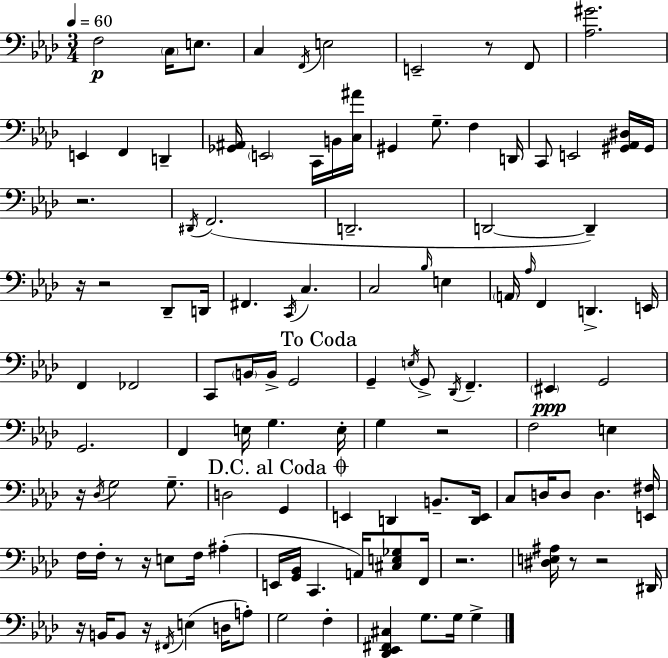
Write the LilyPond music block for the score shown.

{
  \clef bass
  \numericTimeSignature
  \time 3/4
  \key aes \major
  \tempo 4 = 60
  f2\p \parenthesize c16 e8. | c4 \acciaccatura { f,16 } e2 | e,2-- r8 f,8 | <aes gis'>2. | \break e,4 f,4 d,4-- | <ges, ais,>16 \parenthesize e,2 c,16 b,16 <c ais'>16 | gis,4 g8.-- f4 d,16 | c,8 e,2 <gis, aes, dis>16 gis,16 | \break r2. | \acciaccatura { dis,16 }( f,2. | d,2.-- | d,2~ d,4--) | \break r16 r2 des,8-- d,16 | fis,4. \acciaccatura { c,16 } c4. | c2 \grace { bes16 } e4 | \parenthesize a,16 \grace { aes16 } f,4 d,4.-> e,16 | \break f,4 fes,2 | c,8 \parenthesize b,16 b,16-> g,2 | \once \override Score.RehearsalMark.break-visibility = #begin-of-line-invisible \once \override Score.RehearsalMark.self-alignment-X = #RIGHT \mark "To Coda" g,4-- \acciaccatura { e16 } g,8-> \acciaccatura { des,16 } f,4.-- | \parenthesize eis,4\ppp g,2 | \break g,2. | f,4 e16 g4. e16-. | g4 r2 | f2 e4 | \break r16 \acciaccatura { des16 } g2 g8.-- | d2 g,4 | \once \override Score.RehearsalMark.break-visibility = #begin-of-line-invisible \once \override Score.RehearsalMark.self-alignment-X = #RIGHT \mark "D.C. al Coda" <>^\markup { \musicglyph "scripts.coda" } e,4 d,4 b,8.-- <d, e,>16 | c8 d16 d8 d4. <e, fis>16 | \break f16 f16-. r8 r16 e8 f16 ais4-.( | e,16 <g, bes,>16 c,4. a,16) <cis e ges>8 f,16 | r2. | <dis e ais>16 r8 r2 dis,16 | \break r16 b,16 b,8 r16 \acciaccatura { fis,16 }( e4 d16 a8-.) | g2 f4-. | <des, ees, fis, cis>4 g8. g16 g4-> | \bar "|."
}